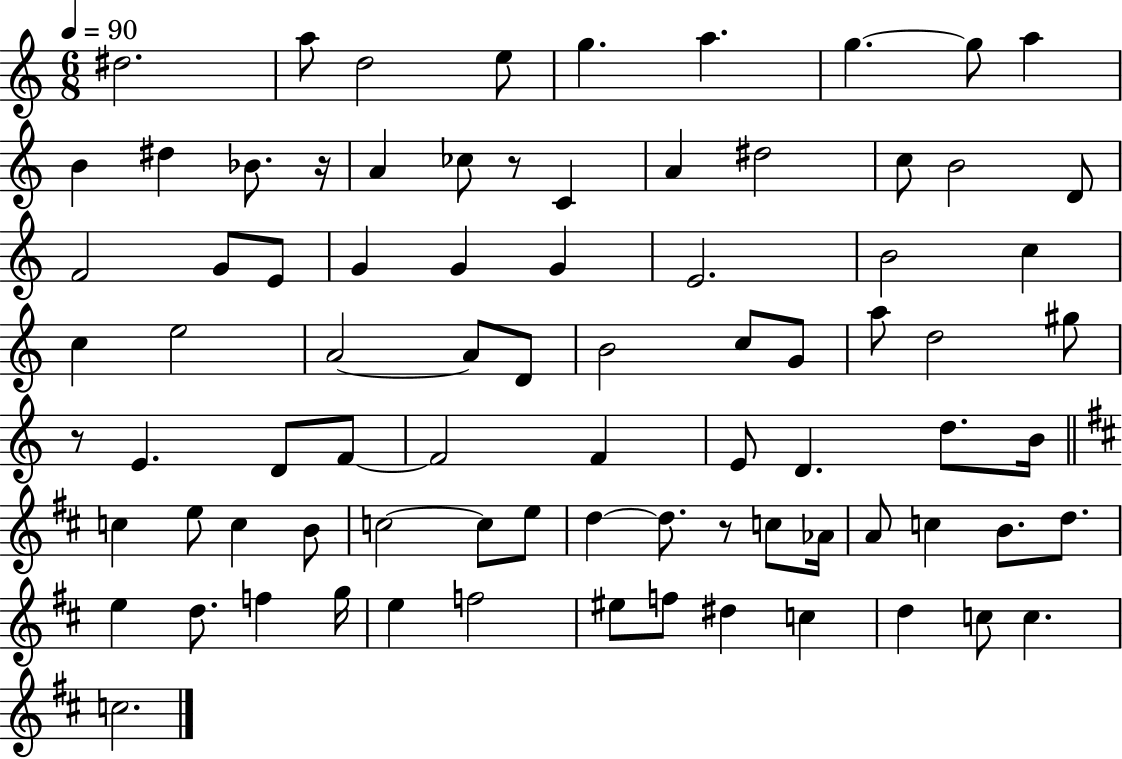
X:1
T:
M:6/8
L:1/8
Q:1/4=90
K:C
^d6 | a d4 e | g3 a3 | g3- g a2 |
B2 ^d2 _B3/2 z/2 | A2 _c z =C2 | A2 ^d4 | c B4 D |
F4 G E | G2 G2 G2 | E6 | B4 c2 |
c2 e4 | A4- A D | B4 c G | a d4 ^g |
z E3 D F- | F4 F2 | E D3 d3/2 B/2 ||
K:Bm
=c2 e =c2 B | =c4- =c e | d2- d3/2 z =c _A/2 | A =c2 B3/2 d3/2 |
e2 d3/2 =f2 g/2 | e2 =f4 | ^e =f ^d2 =c2 | d2 =c =c3 |
=c6 |]